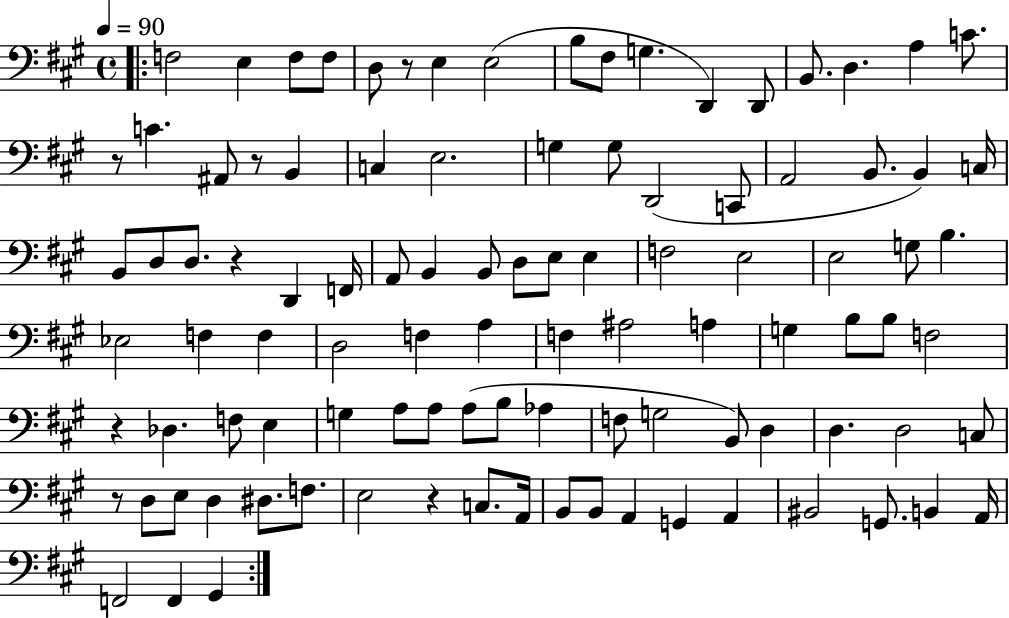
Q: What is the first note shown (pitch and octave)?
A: F3